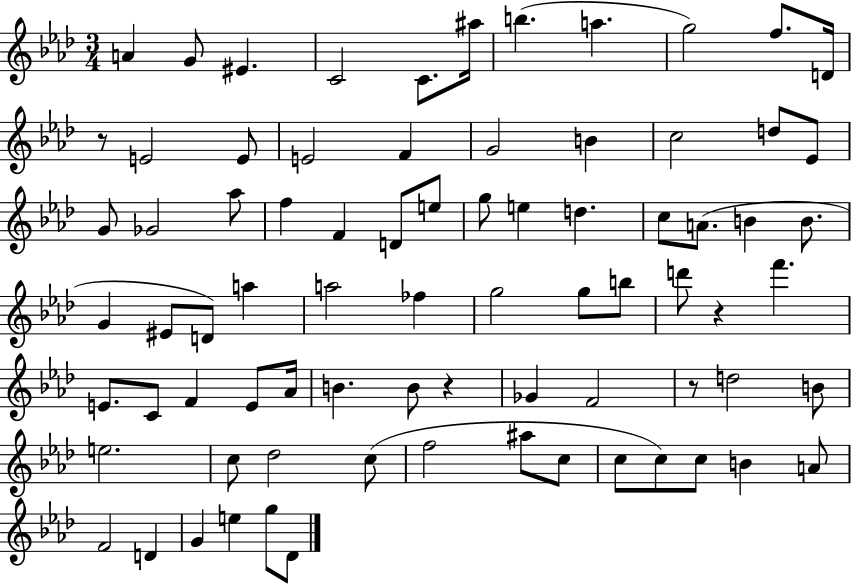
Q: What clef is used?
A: treble